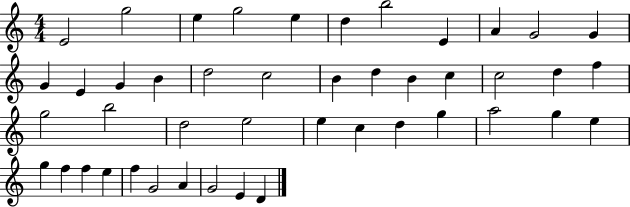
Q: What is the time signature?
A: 4/4